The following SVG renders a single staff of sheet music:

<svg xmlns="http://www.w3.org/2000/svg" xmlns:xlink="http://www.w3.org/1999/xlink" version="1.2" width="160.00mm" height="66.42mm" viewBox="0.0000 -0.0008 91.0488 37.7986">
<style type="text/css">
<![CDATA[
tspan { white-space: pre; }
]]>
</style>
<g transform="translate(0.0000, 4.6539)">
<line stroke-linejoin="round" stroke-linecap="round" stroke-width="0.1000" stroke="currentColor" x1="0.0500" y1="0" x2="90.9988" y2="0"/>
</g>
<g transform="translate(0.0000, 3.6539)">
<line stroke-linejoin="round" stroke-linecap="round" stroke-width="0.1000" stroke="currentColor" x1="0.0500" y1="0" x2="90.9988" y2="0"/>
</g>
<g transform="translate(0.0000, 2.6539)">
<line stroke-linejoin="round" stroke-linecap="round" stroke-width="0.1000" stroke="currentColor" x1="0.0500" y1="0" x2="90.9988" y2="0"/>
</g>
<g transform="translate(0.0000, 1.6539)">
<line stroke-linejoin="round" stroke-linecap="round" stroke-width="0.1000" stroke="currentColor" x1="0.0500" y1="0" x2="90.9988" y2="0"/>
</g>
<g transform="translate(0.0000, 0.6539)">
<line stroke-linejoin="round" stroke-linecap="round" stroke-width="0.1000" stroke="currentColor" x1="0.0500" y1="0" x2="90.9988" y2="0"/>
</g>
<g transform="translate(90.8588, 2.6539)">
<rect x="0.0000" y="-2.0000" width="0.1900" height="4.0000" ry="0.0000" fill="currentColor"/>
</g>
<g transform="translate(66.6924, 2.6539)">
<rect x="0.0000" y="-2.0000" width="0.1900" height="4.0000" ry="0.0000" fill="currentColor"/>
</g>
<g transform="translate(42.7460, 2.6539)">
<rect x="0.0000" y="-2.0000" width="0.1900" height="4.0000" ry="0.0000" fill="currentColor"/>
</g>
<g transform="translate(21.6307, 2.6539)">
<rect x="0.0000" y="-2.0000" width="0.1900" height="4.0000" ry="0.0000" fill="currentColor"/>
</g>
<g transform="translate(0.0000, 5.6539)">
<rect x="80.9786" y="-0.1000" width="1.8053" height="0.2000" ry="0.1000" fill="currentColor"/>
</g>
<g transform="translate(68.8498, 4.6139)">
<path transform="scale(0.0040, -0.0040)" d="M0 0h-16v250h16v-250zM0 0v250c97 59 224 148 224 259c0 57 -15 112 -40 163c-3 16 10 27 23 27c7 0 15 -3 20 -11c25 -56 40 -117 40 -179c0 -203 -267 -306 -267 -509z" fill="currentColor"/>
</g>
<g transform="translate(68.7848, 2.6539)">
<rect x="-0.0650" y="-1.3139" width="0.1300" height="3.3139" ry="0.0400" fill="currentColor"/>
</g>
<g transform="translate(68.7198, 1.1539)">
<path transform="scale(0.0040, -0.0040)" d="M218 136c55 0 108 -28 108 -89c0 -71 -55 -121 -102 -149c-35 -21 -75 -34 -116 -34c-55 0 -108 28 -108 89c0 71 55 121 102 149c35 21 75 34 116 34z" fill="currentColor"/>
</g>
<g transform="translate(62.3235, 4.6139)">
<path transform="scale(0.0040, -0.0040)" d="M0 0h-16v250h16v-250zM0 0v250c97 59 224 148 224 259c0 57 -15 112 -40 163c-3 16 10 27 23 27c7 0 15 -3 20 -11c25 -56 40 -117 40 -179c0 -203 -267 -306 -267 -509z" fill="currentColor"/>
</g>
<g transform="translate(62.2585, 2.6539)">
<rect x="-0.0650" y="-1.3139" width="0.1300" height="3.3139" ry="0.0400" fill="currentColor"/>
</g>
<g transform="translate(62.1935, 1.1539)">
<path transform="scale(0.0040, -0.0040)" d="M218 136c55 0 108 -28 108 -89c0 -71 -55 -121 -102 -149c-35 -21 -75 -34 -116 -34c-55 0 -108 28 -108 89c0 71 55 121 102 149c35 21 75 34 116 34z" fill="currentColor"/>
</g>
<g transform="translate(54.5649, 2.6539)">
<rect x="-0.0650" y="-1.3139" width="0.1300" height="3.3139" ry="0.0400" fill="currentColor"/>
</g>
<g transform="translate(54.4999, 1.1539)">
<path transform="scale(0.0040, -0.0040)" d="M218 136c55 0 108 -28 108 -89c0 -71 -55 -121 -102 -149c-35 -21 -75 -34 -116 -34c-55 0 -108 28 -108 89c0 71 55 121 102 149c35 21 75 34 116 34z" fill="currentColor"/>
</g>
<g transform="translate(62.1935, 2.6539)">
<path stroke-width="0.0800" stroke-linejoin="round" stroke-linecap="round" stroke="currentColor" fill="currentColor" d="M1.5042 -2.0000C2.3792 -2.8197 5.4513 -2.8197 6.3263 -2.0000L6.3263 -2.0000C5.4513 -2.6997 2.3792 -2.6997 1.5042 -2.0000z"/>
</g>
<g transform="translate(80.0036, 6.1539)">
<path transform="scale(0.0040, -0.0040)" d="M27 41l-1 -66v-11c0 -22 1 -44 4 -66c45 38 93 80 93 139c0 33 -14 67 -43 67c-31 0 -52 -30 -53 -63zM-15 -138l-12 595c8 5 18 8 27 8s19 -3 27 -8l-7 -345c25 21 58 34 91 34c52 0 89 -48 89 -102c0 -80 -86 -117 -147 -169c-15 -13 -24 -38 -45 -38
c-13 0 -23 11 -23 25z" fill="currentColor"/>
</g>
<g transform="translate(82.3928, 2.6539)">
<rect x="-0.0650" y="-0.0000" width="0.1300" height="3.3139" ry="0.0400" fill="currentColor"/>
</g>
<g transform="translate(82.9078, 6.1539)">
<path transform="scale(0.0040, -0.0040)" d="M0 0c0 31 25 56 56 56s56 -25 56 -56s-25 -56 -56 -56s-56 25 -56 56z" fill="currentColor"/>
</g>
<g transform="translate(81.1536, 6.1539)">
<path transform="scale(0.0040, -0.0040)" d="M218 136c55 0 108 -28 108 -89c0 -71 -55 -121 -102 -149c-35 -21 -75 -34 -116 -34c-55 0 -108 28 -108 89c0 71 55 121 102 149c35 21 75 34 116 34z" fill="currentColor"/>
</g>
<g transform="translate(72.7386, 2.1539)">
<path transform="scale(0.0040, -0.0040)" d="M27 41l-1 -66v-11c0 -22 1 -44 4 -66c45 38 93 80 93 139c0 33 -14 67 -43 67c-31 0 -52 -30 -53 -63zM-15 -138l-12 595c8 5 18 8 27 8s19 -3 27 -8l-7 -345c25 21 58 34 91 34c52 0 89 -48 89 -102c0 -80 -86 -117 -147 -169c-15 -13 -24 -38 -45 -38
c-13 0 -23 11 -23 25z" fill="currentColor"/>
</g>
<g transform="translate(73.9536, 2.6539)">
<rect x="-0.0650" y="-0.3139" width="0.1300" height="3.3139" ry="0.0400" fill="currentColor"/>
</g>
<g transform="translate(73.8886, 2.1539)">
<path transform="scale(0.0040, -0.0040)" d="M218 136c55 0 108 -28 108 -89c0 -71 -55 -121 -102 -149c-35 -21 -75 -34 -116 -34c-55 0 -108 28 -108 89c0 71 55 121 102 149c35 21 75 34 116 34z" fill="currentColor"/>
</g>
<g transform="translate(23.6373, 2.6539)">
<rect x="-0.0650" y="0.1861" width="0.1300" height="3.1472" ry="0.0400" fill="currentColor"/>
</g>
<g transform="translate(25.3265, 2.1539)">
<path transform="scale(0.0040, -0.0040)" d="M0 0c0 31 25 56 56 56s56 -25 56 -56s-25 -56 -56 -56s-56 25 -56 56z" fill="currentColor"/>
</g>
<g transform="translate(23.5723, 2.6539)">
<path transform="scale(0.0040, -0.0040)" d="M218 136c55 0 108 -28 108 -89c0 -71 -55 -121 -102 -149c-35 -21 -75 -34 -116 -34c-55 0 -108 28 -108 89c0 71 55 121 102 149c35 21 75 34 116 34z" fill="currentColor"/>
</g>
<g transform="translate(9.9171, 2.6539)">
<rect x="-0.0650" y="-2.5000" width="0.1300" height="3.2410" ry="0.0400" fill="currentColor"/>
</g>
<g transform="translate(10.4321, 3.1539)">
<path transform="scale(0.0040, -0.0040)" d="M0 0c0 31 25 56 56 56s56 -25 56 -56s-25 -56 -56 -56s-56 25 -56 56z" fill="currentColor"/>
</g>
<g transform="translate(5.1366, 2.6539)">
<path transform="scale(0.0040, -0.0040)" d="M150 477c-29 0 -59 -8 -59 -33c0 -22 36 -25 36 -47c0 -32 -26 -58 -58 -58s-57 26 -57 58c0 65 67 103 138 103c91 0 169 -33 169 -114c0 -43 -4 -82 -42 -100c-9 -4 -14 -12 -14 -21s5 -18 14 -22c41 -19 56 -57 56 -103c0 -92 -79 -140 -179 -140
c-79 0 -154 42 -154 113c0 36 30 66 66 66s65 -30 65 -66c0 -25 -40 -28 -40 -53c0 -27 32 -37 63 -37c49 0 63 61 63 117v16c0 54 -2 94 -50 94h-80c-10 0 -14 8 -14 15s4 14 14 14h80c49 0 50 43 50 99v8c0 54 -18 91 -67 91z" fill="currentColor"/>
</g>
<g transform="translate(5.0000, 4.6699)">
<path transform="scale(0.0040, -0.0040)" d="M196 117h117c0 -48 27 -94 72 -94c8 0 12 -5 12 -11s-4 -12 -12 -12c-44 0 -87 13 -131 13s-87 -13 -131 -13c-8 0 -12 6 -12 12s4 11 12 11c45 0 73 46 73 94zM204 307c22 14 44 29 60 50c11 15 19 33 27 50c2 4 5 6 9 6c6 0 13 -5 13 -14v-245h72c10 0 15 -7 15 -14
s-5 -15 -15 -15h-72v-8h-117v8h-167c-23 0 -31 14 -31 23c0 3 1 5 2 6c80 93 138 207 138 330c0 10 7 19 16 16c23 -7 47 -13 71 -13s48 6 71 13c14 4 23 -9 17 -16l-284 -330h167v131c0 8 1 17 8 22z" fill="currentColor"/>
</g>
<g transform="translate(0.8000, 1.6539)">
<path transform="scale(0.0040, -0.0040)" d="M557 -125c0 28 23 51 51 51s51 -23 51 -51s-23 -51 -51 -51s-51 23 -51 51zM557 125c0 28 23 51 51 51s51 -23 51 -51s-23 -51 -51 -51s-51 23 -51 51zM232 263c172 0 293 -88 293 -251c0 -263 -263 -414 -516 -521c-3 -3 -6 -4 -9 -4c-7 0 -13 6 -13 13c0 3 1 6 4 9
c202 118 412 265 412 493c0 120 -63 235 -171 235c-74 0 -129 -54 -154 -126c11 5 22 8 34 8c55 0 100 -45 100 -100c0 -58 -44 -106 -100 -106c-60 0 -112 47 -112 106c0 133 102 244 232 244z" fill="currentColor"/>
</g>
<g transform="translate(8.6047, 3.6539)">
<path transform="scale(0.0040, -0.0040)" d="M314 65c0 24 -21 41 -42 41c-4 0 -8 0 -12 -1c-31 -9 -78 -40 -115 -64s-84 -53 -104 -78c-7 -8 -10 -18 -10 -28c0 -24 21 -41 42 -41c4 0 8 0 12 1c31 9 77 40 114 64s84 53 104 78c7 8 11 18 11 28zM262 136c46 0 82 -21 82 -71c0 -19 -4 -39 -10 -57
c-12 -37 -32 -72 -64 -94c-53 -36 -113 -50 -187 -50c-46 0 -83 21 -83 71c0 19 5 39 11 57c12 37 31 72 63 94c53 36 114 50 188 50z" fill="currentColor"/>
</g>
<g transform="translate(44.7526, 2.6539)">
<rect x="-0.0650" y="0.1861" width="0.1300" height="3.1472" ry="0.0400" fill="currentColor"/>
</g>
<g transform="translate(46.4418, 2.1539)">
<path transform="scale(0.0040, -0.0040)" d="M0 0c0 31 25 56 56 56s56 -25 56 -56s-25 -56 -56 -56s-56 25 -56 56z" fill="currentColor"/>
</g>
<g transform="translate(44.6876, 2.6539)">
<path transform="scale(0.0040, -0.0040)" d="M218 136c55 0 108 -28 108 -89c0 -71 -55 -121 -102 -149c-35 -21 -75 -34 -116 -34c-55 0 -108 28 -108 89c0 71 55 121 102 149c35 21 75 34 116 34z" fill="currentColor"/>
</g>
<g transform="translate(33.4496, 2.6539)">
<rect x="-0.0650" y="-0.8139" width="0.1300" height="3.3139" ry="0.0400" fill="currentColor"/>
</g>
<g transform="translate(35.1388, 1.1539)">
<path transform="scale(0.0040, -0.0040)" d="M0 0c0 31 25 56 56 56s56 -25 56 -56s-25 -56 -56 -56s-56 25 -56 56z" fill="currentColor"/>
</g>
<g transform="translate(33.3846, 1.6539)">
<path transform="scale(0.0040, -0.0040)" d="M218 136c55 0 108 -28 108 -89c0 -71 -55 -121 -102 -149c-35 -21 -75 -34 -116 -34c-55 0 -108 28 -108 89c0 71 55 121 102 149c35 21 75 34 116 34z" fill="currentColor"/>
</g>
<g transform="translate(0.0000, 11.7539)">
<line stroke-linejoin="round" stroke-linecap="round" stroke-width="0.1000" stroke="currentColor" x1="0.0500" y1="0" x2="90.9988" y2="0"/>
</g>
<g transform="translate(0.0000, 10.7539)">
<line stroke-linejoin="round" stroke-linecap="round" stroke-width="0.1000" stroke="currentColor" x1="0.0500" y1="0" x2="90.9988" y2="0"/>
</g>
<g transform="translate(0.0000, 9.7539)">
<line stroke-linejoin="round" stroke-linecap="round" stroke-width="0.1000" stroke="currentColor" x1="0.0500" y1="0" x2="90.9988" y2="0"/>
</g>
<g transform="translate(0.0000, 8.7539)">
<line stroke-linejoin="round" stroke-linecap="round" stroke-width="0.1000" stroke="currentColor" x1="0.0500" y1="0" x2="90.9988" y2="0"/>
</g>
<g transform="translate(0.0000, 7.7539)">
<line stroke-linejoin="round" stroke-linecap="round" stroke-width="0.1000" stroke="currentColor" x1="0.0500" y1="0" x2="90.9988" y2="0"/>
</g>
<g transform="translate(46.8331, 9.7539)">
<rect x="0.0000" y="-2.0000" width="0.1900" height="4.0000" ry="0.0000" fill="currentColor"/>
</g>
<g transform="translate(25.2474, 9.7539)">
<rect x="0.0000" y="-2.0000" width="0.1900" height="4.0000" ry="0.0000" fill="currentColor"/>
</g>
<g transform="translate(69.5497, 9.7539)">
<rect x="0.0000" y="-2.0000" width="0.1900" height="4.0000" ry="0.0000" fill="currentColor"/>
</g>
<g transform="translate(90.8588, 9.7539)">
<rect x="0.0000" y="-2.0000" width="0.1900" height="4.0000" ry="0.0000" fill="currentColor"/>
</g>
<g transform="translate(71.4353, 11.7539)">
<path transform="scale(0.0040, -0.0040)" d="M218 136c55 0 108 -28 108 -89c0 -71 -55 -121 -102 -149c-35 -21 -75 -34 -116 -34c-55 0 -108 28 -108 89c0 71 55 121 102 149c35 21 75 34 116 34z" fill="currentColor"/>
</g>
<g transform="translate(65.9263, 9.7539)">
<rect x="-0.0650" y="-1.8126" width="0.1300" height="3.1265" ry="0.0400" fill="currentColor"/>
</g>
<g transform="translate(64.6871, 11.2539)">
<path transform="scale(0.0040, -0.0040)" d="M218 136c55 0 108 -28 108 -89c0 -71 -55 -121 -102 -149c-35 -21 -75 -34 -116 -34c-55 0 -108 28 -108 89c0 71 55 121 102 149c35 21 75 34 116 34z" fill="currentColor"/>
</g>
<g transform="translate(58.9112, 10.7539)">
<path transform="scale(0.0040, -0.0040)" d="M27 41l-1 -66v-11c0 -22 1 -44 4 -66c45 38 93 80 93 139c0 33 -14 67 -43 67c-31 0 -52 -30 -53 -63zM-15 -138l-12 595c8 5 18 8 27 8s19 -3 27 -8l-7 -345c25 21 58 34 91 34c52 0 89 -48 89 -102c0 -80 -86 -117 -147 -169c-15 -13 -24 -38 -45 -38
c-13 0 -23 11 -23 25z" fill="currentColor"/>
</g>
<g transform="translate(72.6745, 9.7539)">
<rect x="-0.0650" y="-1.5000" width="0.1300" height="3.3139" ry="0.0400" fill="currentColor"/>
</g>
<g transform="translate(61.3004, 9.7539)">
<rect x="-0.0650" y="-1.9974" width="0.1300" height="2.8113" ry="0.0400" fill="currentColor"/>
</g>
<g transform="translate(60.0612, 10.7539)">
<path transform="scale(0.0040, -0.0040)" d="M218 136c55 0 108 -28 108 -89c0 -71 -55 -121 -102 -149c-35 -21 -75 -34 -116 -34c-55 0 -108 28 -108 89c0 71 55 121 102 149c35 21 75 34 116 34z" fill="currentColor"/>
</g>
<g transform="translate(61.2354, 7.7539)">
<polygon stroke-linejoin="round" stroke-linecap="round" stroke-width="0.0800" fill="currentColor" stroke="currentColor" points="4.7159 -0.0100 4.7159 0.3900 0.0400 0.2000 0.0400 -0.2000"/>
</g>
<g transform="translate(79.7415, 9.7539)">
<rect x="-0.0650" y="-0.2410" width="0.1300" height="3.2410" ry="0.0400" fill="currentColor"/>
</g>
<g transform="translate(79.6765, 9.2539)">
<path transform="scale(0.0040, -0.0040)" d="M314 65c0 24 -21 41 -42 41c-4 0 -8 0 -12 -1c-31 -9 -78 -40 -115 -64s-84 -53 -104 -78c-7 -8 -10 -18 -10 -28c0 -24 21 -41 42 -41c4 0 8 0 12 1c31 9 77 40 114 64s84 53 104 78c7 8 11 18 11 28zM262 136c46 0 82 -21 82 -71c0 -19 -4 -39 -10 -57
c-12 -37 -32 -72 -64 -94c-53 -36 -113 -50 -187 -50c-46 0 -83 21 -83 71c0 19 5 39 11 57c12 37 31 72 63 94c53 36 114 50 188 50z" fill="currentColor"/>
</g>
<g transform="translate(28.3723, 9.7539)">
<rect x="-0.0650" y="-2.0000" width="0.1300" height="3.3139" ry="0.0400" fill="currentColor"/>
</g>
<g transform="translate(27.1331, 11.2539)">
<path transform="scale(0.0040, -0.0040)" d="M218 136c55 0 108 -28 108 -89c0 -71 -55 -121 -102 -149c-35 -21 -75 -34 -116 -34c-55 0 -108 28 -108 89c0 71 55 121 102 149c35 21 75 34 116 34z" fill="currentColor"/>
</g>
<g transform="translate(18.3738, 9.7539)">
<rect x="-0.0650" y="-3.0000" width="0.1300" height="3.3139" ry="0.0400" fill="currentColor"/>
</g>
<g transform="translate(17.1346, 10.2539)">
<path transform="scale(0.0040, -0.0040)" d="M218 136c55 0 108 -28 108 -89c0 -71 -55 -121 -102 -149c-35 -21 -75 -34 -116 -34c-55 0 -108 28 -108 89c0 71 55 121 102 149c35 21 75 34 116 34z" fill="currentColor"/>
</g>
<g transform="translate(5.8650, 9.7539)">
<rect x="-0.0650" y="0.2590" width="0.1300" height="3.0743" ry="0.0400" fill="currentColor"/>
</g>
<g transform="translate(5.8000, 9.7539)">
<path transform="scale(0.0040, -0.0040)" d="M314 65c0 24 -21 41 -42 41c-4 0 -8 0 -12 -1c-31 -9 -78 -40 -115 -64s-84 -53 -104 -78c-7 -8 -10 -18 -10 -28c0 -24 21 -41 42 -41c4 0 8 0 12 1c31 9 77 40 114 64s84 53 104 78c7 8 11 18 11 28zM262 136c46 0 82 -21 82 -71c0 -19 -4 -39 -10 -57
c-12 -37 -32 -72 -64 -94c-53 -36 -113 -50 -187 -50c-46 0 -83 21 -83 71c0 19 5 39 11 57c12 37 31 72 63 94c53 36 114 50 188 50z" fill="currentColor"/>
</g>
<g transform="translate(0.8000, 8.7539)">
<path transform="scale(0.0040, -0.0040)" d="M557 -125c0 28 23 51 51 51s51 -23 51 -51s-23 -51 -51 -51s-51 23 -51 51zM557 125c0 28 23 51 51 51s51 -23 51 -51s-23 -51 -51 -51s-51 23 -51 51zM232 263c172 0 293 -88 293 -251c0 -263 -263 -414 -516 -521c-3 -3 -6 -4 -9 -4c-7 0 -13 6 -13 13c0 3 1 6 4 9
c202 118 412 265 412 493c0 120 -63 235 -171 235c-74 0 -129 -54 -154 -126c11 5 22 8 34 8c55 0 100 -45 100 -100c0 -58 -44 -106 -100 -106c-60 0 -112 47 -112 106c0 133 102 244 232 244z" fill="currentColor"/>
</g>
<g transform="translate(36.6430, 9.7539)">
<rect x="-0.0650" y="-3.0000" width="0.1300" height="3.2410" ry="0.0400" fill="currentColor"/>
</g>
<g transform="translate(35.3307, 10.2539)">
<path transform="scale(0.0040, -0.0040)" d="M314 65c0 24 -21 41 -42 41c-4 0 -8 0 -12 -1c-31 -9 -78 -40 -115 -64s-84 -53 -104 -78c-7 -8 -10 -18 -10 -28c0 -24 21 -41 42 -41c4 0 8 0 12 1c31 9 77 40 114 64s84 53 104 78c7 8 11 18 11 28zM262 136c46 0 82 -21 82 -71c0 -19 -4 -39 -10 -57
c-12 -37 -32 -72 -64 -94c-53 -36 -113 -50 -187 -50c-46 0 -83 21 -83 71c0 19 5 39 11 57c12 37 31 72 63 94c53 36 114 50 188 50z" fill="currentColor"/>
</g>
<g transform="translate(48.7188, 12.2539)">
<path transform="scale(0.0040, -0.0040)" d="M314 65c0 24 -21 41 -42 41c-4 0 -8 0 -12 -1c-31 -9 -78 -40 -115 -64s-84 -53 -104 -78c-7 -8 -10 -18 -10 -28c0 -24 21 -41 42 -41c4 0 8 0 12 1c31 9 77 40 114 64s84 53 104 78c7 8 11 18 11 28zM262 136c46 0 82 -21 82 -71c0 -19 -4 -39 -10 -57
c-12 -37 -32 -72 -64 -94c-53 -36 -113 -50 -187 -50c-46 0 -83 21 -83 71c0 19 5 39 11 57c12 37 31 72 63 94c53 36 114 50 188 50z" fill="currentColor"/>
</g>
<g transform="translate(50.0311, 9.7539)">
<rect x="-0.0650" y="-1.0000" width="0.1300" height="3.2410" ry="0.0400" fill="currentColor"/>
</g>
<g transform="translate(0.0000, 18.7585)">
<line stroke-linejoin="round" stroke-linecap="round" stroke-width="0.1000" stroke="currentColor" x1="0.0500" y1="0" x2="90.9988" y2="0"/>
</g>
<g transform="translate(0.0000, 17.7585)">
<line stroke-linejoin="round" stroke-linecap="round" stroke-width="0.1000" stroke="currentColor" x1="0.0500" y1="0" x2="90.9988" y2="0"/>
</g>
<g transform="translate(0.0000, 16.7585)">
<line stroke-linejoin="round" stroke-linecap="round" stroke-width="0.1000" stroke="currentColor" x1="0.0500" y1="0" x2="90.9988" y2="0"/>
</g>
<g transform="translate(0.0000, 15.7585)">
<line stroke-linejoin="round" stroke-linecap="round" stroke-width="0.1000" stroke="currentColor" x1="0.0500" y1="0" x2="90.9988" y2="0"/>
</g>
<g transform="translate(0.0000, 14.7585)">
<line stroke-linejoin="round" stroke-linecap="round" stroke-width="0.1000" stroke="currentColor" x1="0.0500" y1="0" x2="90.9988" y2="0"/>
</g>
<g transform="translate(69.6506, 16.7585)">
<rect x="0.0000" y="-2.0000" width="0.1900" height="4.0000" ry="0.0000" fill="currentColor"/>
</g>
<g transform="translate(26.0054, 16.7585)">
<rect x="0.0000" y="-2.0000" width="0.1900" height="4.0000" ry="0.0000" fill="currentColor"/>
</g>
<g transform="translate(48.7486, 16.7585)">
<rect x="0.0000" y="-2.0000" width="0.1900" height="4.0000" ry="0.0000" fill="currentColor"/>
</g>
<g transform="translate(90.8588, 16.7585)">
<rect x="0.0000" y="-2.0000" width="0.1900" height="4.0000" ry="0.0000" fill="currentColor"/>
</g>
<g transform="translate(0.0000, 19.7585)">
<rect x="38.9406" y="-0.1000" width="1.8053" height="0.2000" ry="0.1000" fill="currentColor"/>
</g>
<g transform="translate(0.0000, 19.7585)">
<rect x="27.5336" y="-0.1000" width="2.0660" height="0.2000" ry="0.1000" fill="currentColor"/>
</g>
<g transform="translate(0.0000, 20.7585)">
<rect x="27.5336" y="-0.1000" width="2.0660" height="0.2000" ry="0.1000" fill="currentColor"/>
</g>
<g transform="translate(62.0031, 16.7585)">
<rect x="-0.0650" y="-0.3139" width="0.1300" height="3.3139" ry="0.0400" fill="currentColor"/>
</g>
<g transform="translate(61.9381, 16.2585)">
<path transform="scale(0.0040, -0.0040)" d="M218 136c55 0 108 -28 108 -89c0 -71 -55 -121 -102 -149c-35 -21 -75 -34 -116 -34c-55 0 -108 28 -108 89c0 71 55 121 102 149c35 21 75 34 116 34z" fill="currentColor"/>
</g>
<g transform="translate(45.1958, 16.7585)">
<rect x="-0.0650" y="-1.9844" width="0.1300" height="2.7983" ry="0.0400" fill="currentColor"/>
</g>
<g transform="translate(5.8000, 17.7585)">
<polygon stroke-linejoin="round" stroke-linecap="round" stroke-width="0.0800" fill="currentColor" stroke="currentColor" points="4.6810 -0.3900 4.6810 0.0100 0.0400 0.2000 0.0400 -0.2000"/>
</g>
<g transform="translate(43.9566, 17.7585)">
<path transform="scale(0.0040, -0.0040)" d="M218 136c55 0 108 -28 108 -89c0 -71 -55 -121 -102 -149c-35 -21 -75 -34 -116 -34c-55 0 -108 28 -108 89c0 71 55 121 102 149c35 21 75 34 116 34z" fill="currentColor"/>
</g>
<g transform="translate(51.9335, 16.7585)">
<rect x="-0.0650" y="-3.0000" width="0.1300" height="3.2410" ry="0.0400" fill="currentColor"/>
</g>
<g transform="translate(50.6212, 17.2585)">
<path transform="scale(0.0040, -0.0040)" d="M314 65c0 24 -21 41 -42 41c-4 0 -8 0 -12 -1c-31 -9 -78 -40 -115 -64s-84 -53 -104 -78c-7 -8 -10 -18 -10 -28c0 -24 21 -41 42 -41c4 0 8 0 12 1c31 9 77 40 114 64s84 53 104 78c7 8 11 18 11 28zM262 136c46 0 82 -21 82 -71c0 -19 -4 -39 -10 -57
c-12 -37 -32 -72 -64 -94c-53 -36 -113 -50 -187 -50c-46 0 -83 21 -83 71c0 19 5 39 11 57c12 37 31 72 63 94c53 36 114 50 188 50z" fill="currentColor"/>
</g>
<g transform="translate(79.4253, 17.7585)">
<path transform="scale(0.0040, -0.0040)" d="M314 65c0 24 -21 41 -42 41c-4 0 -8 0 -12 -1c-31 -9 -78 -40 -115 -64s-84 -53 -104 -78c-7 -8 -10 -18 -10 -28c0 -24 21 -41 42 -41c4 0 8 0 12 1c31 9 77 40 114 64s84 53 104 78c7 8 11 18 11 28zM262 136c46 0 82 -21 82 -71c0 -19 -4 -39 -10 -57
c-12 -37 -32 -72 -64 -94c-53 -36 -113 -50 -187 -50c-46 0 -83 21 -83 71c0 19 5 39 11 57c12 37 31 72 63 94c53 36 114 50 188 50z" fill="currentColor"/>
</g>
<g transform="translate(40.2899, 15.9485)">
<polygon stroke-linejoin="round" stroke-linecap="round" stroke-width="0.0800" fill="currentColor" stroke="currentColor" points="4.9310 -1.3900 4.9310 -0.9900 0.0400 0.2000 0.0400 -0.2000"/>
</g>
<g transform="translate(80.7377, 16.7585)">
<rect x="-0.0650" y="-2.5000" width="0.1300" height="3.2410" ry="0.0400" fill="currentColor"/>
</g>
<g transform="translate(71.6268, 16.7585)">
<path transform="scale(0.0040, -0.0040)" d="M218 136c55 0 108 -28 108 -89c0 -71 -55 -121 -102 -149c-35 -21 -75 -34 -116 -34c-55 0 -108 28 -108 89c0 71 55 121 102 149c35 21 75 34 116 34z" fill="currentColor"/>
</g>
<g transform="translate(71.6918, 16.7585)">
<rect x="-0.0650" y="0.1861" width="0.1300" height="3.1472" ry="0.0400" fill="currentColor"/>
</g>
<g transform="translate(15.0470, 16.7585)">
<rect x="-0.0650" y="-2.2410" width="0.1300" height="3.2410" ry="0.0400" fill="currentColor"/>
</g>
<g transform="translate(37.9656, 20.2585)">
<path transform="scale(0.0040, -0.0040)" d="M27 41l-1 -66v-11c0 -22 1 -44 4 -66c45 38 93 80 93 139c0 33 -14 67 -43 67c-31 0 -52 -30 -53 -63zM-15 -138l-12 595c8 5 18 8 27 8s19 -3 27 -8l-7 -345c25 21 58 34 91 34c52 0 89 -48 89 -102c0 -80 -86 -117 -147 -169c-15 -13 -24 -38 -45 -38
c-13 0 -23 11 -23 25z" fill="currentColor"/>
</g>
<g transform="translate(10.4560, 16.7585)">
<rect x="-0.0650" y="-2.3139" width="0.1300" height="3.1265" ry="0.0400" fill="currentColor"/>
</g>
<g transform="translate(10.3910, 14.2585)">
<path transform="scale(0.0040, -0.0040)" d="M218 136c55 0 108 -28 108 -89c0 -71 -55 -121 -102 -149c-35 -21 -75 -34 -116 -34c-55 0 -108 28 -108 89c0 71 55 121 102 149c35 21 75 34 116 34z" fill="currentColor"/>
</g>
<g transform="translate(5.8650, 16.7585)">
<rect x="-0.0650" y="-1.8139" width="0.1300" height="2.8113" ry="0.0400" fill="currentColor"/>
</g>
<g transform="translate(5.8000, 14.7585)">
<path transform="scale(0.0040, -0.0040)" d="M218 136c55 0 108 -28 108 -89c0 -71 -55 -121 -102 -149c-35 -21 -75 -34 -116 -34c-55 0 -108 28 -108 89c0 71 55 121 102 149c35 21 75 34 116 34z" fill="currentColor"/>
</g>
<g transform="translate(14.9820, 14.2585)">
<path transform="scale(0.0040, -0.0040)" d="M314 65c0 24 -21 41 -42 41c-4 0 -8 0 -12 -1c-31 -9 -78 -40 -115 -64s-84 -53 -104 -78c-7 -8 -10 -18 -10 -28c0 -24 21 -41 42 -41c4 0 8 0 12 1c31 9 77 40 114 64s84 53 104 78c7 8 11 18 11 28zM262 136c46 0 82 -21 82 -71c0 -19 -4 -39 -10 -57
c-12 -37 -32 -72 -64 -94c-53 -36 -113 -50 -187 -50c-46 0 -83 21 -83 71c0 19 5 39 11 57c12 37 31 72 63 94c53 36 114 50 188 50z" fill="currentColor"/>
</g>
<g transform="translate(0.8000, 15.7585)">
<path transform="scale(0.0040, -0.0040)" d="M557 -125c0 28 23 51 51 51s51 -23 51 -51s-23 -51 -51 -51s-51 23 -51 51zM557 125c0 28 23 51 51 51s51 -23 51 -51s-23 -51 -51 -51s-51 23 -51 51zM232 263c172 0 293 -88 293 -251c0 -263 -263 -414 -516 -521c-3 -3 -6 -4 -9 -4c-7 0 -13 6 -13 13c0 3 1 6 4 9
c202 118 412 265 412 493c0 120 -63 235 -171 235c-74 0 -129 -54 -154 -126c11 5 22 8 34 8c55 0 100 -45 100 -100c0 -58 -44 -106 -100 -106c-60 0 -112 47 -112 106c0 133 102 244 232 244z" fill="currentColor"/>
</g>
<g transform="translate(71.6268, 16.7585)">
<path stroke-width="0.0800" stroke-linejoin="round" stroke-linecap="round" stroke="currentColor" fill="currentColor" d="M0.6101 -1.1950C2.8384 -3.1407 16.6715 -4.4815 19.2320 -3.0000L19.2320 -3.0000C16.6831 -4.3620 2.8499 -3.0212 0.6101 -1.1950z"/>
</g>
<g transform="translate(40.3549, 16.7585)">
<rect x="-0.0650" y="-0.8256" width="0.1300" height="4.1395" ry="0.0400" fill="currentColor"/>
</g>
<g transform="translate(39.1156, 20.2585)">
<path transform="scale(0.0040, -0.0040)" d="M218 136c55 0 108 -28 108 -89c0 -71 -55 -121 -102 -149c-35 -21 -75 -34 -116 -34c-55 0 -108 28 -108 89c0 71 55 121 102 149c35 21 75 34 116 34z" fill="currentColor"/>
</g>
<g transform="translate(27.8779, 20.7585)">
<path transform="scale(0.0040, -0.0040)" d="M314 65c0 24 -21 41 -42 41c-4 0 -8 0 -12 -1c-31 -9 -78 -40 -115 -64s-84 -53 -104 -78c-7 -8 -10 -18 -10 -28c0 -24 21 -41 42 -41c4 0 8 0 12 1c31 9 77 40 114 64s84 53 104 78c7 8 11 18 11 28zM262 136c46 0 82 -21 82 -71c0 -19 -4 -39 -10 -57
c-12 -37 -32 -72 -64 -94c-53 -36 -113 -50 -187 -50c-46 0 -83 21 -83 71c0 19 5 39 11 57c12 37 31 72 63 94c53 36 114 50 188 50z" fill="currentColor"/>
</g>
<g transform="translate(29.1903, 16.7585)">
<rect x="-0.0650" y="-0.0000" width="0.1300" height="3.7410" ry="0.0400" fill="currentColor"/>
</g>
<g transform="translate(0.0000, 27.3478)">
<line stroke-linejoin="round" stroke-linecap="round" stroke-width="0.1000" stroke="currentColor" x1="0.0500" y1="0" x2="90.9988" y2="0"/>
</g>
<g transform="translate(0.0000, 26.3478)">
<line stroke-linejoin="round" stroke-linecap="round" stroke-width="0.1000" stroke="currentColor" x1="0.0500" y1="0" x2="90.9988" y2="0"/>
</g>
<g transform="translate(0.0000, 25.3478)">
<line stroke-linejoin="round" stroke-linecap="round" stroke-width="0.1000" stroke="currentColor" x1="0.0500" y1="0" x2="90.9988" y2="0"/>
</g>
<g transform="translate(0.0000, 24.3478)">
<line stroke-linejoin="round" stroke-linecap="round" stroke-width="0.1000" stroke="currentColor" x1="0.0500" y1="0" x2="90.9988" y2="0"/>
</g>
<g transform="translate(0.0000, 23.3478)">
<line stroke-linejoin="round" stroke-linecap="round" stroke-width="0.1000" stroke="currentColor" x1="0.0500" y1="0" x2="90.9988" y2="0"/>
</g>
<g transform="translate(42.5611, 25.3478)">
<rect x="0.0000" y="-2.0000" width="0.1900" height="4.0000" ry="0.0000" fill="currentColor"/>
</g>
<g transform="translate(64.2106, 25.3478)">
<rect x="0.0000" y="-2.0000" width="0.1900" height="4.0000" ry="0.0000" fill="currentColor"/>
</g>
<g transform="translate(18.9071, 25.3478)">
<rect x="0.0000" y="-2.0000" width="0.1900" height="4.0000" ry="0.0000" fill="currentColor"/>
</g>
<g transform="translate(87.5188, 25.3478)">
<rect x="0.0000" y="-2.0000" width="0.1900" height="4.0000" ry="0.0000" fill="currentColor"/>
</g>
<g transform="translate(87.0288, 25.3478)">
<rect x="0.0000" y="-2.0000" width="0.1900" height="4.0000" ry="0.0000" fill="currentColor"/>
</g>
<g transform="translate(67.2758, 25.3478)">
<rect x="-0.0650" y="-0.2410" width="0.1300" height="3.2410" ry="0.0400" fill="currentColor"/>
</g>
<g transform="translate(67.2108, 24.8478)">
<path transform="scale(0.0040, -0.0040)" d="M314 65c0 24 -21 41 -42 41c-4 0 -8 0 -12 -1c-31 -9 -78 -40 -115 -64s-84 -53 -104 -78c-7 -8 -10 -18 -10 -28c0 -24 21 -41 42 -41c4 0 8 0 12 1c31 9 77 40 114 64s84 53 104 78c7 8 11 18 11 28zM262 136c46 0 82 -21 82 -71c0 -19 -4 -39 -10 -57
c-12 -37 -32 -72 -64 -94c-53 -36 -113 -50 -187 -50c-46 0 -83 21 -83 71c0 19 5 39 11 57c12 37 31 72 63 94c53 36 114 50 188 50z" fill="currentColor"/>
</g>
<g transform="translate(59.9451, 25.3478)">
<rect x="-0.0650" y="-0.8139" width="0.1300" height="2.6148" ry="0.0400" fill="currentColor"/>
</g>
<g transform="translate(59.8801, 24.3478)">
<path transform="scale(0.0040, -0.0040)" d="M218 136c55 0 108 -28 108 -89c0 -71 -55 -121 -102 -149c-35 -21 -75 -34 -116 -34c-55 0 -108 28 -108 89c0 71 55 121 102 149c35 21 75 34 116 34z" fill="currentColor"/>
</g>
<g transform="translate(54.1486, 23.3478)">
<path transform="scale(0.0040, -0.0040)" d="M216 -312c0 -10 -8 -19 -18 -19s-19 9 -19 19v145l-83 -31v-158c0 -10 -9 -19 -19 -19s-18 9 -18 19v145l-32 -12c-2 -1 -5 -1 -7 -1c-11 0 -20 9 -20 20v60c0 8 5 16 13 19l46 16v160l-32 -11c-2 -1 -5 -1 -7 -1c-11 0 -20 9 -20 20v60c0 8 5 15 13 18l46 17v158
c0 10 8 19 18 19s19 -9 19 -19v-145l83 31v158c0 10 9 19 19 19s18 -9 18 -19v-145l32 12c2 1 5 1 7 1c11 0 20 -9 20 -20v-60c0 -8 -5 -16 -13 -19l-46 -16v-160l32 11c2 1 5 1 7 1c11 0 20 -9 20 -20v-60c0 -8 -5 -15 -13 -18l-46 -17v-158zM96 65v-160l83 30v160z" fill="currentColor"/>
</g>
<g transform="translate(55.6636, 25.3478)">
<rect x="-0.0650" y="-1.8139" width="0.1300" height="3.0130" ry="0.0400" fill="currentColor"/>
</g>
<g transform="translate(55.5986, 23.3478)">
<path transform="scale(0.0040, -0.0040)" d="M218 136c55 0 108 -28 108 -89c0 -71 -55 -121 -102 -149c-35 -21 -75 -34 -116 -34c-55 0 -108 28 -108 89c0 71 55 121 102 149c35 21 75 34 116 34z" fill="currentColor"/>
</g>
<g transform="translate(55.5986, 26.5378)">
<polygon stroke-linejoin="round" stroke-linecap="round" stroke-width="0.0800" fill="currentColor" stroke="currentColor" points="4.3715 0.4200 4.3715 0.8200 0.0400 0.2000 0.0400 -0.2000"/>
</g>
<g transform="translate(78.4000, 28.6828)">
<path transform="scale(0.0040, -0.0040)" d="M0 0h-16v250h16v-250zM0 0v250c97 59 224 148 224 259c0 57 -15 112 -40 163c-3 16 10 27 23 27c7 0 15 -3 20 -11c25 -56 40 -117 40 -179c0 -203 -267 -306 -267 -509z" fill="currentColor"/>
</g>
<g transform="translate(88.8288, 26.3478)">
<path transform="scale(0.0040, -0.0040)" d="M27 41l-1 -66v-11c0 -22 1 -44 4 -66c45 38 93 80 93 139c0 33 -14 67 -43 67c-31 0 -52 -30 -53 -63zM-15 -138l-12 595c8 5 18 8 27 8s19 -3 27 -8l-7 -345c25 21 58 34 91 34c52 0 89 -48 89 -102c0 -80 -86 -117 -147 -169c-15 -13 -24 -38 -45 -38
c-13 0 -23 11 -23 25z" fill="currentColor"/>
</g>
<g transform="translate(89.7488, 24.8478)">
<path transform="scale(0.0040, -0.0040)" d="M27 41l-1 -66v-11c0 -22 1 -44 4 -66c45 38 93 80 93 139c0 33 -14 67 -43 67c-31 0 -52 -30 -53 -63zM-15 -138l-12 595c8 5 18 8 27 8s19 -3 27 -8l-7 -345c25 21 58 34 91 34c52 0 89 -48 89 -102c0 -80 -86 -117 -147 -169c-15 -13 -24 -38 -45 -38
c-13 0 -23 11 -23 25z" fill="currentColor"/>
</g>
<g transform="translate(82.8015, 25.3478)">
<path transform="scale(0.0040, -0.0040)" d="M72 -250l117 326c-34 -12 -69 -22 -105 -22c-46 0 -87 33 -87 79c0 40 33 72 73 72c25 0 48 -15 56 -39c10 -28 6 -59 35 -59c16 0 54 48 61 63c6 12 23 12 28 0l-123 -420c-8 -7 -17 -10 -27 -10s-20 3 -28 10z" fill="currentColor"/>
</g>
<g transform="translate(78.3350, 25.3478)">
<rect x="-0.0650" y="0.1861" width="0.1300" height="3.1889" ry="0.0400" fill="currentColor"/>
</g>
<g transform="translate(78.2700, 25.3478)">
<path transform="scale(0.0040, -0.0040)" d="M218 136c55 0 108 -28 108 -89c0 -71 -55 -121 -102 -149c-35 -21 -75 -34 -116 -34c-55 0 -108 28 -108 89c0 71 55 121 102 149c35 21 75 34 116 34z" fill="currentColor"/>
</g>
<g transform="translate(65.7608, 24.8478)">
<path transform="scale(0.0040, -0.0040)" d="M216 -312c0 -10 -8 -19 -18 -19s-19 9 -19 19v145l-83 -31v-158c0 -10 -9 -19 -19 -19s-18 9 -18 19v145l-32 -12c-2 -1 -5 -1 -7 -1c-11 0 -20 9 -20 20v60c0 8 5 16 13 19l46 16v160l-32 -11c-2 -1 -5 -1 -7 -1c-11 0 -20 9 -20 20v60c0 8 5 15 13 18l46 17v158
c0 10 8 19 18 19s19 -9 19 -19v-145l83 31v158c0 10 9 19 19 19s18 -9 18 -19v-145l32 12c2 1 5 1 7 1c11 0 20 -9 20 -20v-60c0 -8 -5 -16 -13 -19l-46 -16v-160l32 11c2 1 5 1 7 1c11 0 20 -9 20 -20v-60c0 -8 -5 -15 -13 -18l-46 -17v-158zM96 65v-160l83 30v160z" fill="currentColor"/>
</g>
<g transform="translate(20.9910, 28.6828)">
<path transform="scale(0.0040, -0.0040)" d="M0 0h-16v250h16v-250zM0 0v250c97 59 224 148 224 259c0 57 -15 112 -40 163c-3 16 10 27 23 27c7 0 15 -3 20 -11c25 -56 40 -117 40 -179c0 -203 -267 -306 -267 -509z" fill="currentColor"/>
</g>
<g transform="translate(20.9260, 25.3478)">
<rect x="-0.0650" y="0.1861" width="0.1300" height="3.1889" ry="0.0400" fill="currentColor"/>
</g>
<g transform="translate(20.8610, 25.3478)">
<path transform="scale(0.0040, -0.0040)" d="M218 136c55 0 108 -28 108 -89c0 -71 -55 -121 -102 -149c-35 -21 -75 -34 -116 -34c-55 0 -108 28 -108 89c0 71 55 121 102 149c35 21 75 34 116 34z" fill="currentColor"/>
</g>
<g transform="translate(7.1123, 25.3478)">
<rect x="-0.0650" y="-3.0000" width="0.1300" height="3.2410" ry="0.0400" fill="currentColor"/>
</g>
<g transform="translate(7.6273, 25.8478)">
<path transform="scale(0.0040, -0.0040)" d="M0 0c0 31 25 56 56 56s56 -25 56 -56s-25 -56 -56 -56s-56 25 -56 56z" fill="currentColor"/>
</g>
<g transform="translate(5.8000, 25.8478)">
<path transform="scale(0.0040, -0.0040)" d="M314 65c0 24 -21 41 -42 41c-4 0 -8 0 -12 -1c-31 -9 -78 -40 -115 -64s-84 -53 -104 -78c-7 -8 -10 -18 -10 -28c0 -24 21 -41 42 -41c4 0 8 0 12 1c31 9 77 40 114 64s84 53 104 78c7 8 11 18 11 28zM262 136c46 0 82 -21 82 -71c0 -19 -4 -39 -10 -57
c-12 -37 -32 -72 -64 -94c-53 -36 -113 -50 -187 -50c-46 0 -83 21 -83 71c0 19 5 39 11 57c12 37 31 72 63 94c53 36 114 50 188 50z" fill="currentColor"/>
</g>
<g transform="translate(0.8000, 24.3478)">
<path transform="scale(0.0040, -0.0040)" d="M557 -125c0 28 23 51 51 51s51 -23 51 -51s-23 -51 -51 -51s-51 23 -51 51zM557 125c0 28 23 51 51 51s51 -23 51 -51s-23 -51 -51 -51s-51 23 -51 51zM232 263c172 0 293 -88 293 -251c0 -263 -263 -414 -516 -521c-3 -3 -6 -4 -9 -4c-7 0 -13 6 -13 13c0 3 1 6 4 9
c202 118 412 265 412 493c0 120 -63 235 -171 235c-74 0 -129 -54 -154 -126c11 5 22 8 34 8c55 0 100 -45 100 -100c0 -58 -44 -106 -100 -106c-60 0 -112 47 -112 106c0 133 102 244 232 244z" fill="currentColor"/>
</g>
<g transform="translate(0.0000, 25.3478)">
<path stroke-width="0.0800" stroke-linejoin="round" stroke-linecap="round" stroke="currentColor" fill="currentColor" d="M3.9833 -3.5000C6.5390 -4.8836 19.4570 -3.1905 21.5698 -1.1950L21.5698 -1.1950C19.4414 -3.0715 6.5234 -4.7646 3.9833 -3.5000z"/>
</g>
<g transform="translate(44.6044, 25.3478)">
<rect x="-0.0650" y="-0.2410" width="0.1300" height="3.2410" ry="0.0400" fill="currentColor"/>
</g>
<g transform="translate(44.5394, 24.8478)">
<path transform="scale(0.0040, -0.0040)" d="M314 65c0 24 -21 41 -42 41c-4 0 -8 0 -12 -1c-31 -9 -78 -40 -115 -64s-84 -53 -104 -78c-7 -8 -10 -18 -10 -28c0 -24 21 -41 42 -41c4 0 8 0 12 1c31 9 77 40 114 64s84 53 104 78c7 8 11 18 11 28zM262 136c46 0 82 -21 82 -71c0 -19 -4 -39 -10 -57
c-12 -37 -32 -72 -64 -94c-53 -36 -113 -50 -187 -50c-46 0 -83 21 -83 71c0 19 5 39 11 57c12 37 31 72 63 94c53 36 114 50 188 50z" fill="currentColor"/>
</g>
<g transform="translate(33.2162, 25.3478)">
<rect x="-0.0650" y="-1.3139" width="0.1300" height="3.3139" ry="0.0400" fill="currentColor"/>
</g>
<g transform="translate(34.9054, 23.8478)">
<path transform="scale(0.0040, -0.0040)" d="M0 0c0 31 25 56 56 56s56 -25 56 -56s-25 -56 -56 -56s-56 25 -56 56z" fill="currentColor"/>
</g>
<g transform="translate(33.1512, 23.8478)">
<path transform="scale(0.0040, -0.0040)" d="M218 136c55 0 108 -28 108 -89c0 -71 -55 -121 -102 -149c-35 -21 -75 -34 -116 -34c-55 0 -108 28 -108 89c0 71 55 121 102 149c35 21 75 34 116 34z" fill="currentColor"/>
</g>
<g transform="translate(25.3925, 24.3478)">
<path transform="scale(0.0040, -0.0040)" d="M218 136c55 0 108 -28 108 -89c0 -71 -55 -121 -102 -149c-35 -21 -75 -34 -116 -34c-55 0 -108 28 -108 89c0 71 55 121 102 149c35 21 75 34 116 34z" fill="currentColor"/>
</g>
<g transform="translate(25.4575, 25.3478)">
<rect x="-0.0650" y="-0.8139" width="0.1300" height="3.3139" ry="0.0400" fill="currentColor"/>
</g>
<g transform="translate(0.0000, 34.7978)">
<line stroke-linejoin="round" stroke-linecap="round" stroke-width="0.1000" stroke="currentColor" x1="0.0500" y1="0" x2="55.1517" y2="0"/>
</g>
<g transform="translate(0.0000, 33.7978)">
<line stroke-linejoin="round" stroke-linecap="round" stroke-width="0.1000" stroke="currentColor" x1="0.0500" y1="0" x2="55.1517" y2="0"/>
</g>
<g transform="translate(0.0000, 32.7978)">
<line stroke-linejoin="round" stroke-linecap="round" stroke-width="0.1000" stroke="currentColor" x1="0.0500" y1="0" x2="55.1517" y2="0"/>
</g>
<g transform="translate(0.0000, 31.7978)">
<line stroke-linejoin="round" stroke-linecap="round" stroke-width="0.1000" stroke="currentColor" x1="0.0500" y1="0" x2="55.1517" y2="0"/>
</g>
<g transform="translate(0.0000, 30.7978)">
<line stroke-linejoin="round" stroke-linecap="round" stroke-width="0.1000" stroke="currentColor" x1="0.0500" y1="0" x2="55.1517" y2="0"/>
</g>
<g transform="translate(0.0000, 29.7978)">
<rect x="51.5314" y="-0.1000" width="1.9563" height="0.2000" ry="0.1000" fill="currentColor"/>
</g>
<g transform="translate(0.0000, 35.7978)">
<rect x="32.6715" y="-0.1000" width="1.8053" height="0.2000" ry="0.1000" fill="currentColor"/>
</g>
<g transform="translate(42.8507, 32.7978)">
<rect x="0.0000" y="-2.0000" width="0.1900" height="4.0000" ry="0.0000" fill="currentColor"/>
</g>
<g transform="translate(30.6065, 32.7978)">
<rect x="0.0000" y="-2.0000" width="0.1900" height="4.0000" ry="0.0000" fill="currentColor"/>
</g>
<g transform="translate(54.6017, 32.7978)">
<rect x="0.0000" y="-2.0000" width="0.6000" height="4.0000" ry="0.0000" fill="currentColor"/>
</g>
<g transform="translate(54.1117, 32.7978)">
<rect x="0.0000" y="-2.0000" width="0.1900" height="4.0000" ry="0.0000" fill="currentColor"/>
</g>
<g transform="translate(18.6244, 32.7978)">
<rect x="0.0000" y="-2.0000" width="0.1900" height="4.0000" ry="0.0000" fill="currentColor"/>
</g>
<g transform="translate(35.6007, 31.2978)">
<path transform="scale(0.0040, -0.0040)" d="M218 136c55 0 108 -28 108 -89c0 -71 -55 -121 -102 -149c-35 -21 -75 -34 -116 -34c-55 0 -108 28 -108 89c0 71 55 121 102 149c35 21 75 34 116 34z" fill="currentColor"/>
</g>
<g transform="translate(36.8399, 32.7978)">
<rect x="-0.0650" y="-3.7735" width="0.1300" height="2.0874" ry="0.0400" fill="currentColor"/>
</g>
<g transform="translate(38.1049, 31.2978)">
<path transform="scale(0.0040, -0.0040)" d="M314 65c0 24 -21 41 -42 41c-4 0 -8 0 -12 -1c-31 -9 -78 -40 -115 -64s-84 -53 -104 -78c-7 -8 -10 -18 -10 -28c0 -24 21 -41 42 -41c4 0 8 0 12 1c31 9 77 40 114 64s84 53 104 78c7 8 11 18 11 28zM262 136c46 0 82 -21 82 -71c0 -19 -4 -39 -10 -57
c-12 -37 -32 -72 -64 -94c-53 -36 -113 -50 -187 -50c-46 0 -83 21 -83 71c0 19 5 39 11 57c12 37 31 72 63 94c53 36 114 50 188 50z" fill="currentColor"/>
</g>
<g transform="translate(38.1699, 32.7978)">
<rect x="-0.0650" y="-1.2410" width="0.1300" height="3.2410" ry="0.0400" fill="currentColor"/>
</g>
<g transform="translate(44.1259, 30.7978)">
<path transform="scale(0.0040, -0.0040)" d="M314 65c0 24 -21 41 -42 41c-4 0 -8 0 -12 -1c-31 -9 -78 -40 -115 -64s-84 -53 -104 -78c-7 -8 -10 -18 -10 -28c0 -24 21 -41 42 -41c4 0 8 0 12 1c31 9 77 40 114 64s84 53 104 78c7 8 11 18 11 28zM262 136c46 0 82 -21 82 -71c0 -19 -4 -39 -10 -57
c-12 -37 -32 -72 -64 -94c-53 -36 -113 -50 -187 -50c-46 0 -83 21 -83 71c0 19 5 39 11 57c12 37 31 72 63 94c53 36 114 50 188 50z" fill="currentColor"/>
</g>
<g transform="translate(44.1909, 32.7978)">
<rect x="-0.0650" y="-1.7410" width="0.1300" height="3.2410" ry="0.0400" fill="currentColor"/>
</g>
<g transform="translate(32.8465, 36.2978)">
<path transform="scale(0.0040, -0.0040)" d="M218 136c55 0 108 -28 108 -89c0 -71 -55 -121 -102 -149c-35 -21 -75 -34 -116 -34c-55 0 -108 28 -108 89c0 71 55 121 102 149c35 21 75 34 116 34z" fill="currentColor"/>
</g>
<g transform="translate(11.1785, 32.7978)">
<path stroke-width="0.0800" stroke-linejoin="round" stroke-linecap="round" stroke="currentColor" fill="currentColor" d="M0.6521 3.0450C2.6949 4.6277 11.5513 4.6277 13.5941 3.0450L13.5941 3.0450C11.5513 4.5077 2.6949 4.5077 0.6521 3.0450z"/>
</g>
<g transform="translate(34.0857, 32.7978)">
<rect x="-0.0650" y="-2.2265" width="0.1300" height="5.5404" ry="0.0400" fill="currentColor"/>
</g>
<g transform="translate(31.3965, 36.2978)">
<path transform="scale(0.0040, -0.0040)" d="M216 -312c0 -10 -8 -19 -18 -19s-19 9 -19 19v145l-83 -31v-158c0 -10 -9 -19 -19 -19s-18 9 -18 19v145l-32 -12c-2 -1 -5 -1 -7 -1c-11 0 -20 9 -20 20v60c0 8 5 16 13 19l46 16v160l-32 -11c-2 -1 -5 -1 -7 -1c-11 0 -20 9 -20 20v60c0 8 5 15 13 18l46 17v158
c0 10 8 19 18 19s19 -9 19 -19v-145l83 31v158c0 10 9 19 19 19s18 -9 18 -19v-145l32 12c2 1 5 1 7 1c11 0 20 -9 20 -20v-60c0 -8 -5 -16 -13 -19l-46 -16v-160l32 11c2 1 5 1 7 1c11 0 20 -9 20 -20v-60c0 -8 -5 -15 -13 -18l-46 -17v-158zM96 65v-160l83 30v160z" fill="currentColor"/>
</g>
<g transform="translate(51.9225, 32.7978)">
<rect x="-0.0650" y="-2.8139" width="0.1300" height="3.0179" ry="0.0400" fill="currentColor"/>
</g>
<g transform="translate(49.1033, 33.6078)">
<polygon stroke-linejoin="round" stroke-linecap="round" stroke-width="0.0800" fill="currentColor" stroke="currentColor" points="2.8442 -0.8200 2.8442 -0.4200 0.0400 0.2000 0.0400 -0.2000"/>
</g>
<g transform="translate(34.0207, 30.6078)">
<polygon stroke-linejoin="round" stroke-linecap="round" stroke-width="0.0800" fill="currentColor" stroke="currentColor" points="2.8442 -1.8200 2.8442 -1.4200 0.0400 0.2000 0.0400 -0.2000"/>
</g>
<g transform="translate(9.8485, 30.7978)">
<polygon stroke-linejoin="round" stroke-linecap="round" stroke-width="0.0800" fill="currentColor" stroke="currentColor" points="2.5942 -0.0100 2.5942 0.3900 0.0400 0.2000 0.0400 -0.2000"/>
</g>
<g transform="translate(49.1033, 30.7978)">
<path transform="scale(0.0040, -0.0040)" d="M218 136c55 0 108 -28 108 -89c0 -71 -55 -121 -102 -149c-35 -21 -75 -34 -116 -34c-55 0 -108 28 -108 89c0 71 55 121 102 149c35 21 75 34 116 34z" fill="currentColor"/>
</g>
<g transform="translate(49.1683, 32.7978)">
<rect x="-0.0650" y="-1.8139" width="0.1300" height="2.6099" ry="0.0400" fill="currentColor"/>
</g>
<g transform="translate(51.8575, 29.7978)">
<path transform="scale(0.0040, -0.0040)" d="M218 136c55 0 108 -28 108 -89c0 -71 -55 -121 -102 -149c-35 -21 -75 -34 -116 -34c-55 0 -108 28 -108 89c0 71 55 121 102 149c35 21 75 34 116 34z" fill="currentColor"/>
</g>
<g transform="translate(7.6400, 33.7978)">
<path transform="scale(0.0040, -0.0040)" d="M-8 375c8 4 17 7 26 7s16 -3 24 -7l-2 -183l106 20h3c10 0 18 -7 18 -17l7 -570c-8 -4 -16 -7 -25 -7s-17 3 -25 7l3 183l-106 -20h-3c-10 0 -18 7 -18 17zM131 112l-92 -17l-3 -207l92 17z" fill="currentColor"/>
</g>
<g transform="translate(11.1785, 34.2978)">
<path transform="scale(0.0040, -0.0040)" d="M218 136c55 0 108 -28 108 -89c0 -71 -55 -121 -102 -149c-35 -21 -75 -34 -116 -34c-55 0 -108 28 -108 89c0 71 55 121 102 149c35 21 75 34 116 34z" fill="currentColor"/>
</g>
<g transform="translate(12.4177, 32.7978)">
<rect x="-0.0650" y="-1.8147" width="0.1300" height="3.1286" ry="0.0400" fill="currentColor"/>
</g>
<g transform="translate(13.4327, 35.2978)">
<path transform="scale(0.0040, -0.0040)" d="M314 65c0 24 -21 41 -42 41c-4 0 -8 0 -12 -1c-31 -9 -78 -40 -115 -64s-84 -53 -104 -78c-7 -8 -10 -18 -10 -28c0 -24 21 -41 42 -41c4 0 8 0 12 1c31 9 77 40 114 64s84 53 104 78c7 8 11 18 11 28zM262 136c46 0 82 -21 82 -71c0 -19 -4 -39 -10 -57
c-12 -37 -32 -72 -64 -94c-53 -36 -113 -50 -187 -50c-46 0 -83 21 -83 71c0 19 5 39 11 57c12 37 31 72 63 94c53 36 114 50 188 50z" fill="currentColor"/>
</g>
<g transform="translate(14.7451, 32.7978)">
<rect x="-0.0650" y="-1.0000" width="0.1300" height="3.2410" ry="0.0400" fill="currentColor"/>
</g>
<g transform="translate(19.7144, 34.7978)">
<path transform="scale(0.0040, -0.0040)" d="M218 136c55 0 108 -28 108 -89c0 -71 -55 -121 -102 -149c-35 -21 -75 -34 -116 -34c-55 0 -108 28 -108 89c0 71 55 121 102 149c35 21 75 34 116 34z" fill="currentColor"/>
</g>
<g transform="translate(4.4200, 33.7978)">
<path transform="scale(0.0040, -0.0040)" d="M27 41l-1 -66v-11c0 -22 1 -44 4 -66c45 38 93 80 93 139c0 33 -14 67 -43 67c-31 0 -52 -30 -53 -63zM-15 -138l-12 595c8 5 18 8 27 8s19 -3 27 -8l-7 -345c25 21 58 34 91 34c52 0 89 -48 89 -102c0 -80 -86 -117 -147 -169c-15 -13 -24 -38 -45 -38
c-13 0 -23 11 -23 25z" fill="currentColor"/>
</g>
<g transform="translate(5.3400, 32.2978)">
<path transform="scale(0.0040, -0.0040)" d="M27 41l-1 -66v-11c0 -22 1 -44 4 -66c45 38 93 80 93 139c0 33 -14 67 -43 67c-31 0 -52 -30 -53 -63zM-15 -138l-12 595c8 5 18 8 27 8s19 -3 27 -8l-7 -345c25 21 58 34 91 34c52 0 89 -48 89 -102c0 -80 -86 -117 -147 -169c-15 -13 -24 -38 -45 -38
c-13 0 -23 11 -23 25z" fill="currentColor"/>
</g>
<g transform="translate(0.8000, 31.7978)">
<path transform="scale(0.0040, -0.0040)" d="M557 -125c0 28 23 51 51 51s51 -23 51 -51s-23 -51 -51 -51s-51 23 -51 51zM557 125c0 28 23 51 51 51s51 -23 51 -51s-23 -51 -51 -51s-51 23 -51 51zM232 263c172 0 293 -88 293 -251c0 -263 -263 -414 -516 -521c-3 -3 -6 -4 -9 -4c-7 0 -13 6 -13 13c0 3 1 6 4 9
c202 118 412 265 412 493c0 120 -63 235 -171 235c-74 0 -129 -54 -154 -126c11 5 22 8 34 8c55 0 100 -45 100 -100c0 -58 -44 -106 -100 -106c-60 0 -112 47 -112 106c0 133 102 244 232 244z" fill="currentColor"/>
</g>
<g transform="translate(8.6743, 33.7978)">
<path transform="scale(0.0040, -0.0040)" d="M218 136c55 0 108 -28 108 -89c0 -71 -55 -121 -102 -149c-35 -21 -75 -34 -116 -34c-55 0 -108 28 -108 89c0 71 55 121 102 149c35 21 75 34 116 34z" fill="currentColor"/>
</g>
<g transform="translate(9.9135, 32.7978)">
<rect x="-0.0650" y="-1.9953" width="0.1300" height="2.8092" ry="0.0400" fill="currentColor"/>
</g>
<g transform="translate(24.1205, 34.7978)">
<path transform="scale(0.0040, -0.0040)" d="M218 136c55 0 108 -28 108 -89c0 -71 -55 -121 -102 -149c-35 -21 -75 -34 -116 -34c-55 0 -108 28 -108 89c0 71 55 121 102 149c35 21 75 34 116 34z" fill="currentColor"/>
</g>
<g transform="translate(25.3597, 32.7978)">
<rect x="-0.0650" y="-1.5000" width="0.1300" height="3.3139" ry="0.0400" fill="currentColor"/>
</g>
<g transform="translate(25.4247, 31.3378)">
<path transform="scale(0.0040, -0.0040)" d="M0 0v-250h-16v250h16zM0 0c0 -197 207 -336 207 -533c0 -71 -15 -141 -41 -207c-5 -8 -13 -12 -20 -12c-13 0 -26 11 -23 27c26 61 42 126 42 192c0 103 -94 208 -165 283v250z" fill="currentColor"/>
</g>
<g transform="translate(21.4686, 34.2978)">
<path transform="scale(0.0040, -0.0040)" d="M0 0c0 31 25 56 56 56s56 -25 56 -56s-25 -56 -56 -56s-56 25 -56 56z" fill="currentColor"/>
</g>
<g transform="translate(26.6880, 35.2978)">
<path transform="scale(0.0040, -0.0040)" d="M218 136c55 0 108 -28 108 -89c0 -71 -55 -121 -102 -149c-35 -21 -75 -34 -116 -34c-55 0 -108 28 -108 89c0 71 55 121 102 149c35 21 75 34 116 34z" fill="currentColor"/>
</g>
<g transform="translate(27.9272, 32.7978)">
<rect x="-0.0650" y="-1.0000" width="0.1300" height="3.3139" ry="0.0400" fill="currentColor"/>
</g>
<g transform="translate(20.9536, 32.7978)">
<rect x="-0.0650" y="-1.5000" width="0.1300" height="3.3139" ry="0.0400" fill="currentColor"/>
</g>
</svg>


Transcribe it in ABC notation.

X:1
T:
M:3/4
L:1/8
K:C clef=bass
B,,6 | D,3 F,3 | D,3 G,2 G,- | G, _E,2 _D,,3 |
D,4 C,2 | A,,2 C,4 | F,,4 _B,, A,, | G,,2 E,4 |
A, B, B,4 | C,,4 _D,, B,, | C,4 E,2 | (D,2 B,,4 |
C,6 | D,) F,2 G,3 | E,4 ^A, F, | ^E,4 D, z ||
K:Bb clef=bass
=B,, (A,, F,,4 | G,,3 G,,) F,,2 | ^D,, G, G,4 | A,4 A, C |]